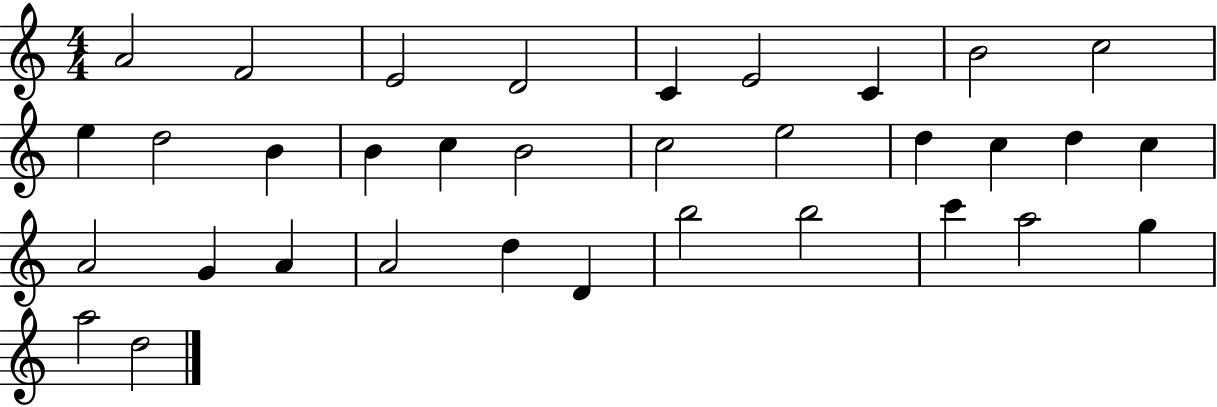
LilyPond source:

{
  \clef treble
  \numericTimeSignature
  \time 4/4
  \key c \major
  a'2 f'2 | e'2 d'2 | c'4 e'2 c'4 | b'2 c''2 | \break e''4 d''2 b'4 | b'4 c''4 b'2 | c''2 e''2 | d''4 c''4 d''4 c''4 | \break a'2 g'4 a'4 | a'2 d''4 d'4 | b''2 b''2 | c'''4 a''2 g''4 | \break a''2 d''2 | \bar "|."
}